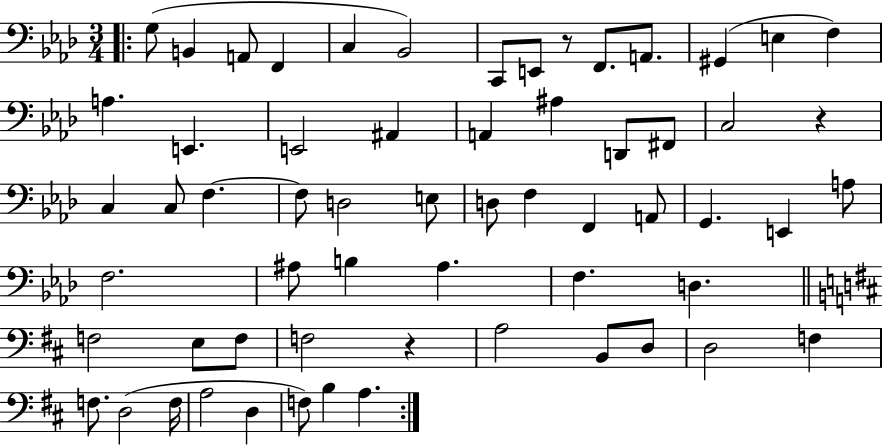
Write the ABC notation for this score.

X:1
T:
M:3/4
L:1/8
K:Ab clef=bass
|: (G, =B,,2 =A,, F,,2 | C,2 B,,4) | C,, =E,, z F,,3/2 =A,,3/2 | (^G,,2 =E,2 F,2) |
=A,3 =E,,3 | =E,,4 ^A,,2 | =A,,2 ^A,2 =D,, ^F,, | C,4 z2 |
C,2 C, F,3- | F, =D,4 =E, | =D, F,2 F,,2 =A,, | G,,3 =E,,2 =A, |
F,6 | ^A, =B,2 ^A,3 | F,3 =D,3 ||
K:D clef=bass
=F,4 E, =F, | =F,4 z2 | A,4 B,, D, | D,4 =F,2 |
=F,3/2 (D,4 =F,/2 | A,4 D,2 | =F,) B,2 A,3 :|